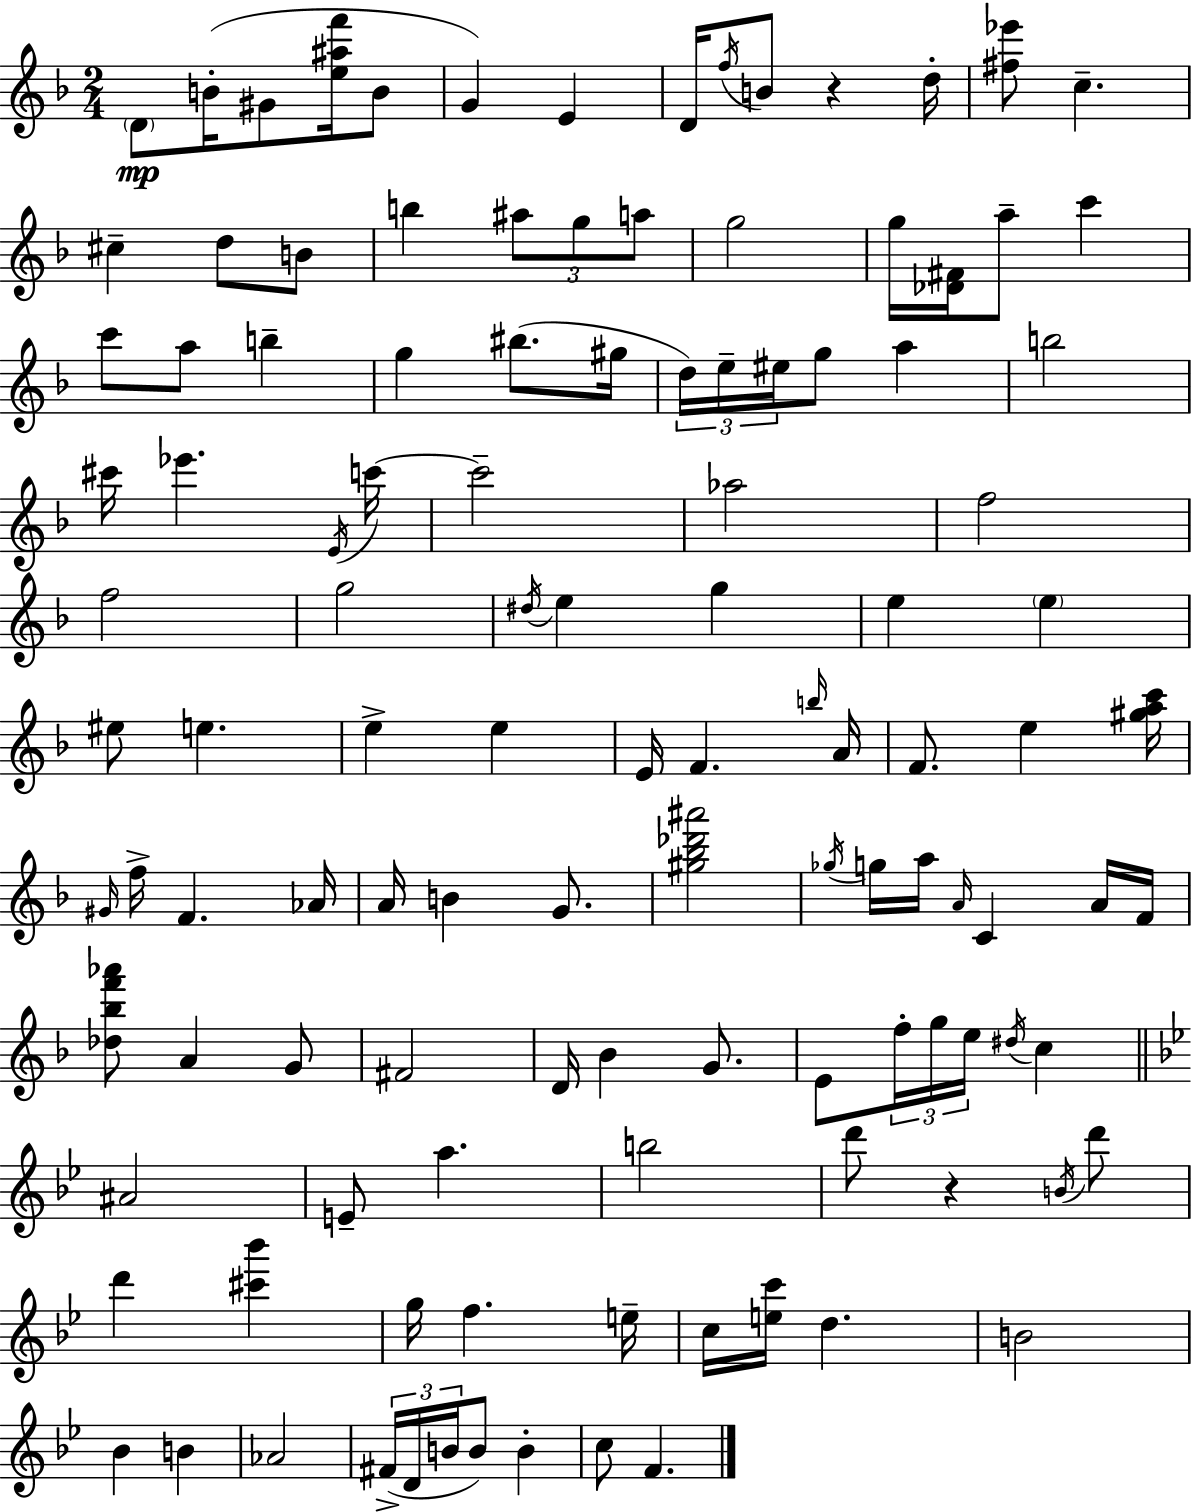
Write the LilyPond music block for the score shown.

{
  \clef treble
  \numericTimeSignature
  \time 2/4
  \key f \major
  \parenthesize d'8\mp b'16-.( gis'8 <e'' ais'' f'''>16 b'8 | g'4) e'4 | d'16 \acciaccatura { f''16 } b'8 r4 d''16-. | <fis'' ees'''>8 c''4.-- | \break cis''4-- d''8 b'8 | b''4 \tuplet 3/2 { ais''8 g''8 a''8 } | g''2 | g''16 <des' fis'>16 a''8-- c'''4 | \break c'''8 a''8 b''4-- | g''4 bis''8.( gis''16 | \tuplet 3/2 { d''16) e''16-- eis''16 } g''8 a''4 | b''2 | \break cis'''16 ees'''4. \acciaccatura { e'16 } c'''16~ | c'''2-- | aes''2 | f''2 | \break f''2 | g''2 | \acciaccatura { dis''16 } e''4 g''4 | e''4 \parenthesize e''4 | \break eis''8 e''4. | e''4-> e''4 | e'16 f'4. \grace { b''16 } a'16 | f'8. e''4 <gis'' a'' c'''>16 | \break \grace { gis'16 } f''16-> f'4. aes'16 | a'16 b'4 g'8. | <gis'' bes'' des''' ais'''>2 | \acciaccatura { ges''16 } g''16 a''16 \grace { a'16 } c'4 a'16 f'16 | \break <des'' bes'' f''' aes'''>8 a'4 g'8 | fis'2 | d'16 bes'4 g'8. | e'8 \tuplet 3/2 { f''16-. g''16 e''16 } \acciaccatura { dis''16 } c''4 | \break \bar "||" \break \key bes \major ais'2 | e'8-- a''4. | b''2 | d'''8 r4 \acciaccatura { b'16 } d'''8 | \break d'''4 <cis''' bes'''>4 | g''16 f''4. e''16-- | c''16 <e'' c'''>16 d''4. | b'2 | \break bes'4 b'4 | aes'2 | \tuplet 3/2 { fis'16->( d'16 b'16 } b'8) b'4-. | c''8 f'4. | \break \bar "|."
}